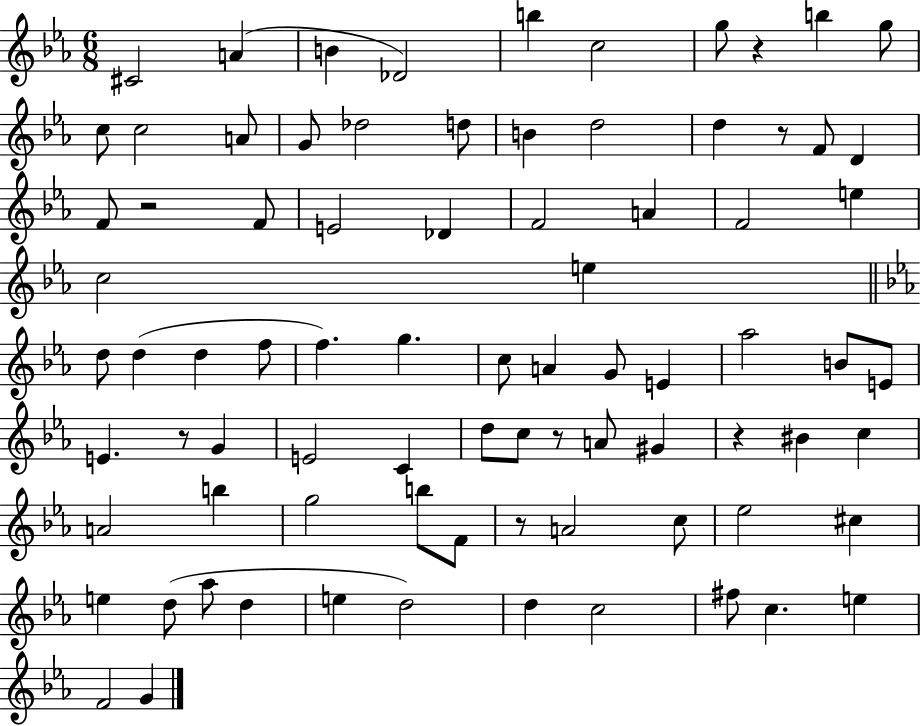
{
  \clef treble
  \numericTimeSignature
  \time 6/8
  \key ees \major
  cis'2 a'4( | b'4 des'2) | b''4 c''2 | g''8 r4 b''4 g''8 | \break c''8 c''2 a'8 | g'8 des''2 d''8 | b'4 d''2 | d''4 r8 f'8 d'4 | \break f'8 r2 f'8 | e'2 des'4 | f'2 a'4 | f'2 e''4 | \break c''2 e''4 | \bar "||" \break \key c \minor d''8 d''4( d''4 f''8 | f''4.) g''4. | c''8 a'4 g'8 e'4 | aes''2 b'8 e'8 | \break e'4. r8 g'4 | e'2 c'4 | d''8 c''8 r8 a'8 gis'4 | r4 bis'4 c''4 | \break a'2 b''4 | g''2 b''8 f'8 | r8 a'2 c''8 | ees''2 cis''4 | \break e''4 d''8( aes''8 d''4 | e''4 d''2) | d''4 c''2 | fis''8 c''4. e''4 | \break f'2 g'4 | \bar "|."
}